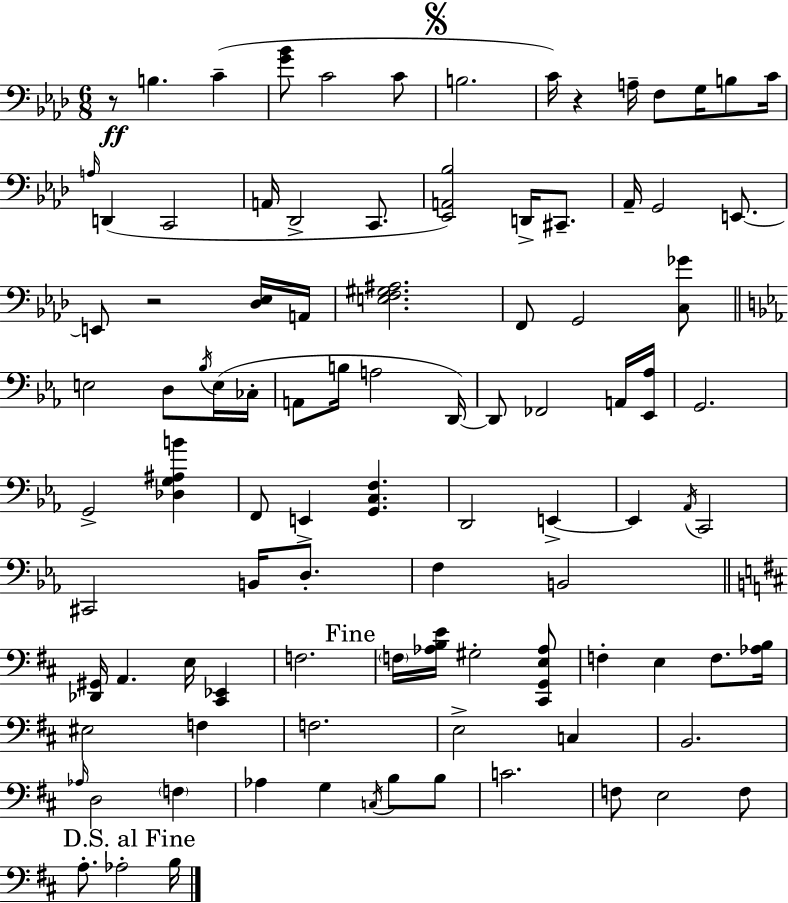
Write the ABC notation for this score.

X:1
T:
M:6/8
L:1/8
K:Ab clef=bass
!ff!z =B,3 (!tenuto!C2 | [GB] C4 C !segno!| =B,6 | C/2) z2 !tenuto!=A,/2 F, G,/2 =B, C/2 |
{=A,/2} (=D,,2 C,,4 | =A,,/2 !accent!D,,4 C,,3/2 | [E,,=A,,B,]4) !accent!=D,,/2 !tenuto!^C,,3/2 | !tenuto!A,,/2 G,,4 =E,,3/2- |
=E,, z4 [D,_E,]/2 =A,,/2 | [=E,F,^G,^A,]6 | F,, G,,4 [C,_G] ||
K:Eb clef=bass
=E,4 D, {/B,/2} (=E,/2 ._C,/2 | =A,, =B,/2 =A,4 D,,/2-) | D,, _F,,4 =A,,/2 [E,,_A,]/2 | G,,6 |
!accent!G,,4 [_D,G,^A,=B]2 | F,, !accent!=E,,2 [G,,C,F,]3 | D,,4 !accent!=E,,2- | =E,,2 {/A,,/2} C,,4 |
^C,,4 =B,,/2 .D,3/2 | F,2 =B,,4 ||
K:D clef=bass
[_D,,^G,,]/2 A,,3 E,/2 [C,,_E,,]2 | =F,6 "^Fine"| =F,/2 [_A,B,E]/2 .^G,4 [C,,=G,,E,_A,] | .=F,2 E,2 =F,3/2 [_A,B,]/2 |
^E,4 =F,2 | =F,6 | !accent!E,4 =C,2 | B,,6 |
{_A,/2} D,4 =F,2 | _A,2 G,2 {/=C,/2} B, B, | =C6 | =F, E,4 =F, |
.A,3/2 ._A,4 B,/2 "^D.S. al Fine"|]